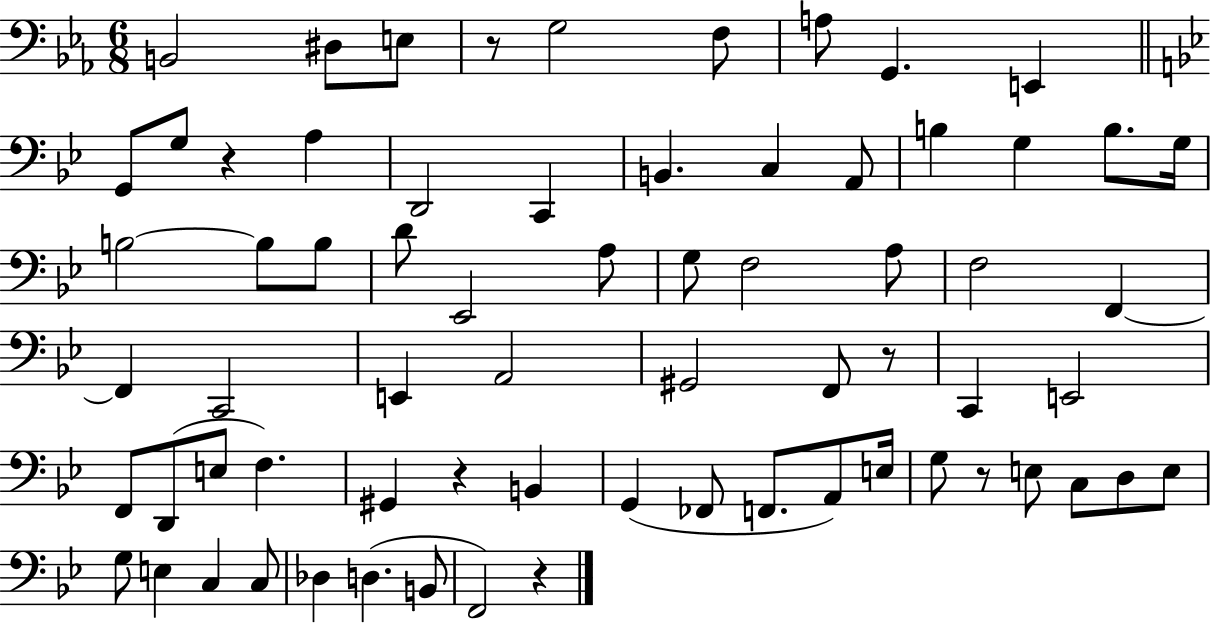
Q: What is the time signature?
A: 6/8